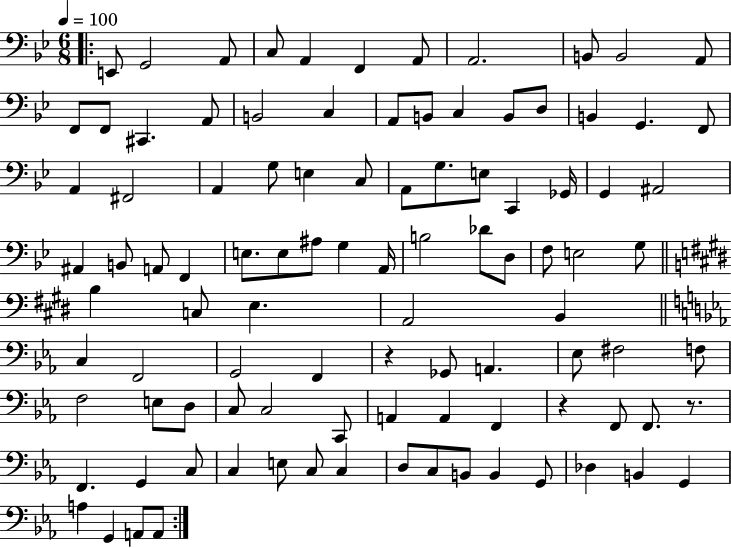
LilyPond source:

{
  \clef bass
  \numericTimeSignature
  \time 6/8
  \key bes \major
  \tempo 4 = 100
  \repeat volta 2 { \bar ".|:" e,8 g,2 a,8 | c8 a,4 f,4 a,8 | a,2. | b,8 b,2 a,8 | \break f,8 f,8 cis,4. a,8 | b,2 c4 | a,8 b,8 c4 b,8 d8 | b,4 g,4. f,8 | \break a,4 fis,2 | a,4 g8 e4 c8 | a,8 g8. e8 c,4 ges,16 | g,4 ais,2 | \break ais,4 b,8 a,8 f,4 | e8. e8 ais8 g4 a,16 | b2 des'8 d8 | f8 e2 g8 | \break \bar "||" \break \key e \major b4 c8 e4. | a,2 b,4 | \bar "||" \break \key c \minor c4 f,2 | g,2 f,4 | r4 ges,8 a,4. | ees8 fis2 f8 | \break f2 e8 d8 | c8 c2 c,8 | a,4 a,4 f,4 | r4 f,8 f,8. r8. | \break f,4. g,4 c8 | c4 e8 c8 c4 | d8 c8 b,8 b,4 g,8 | des4 b,4 g,4 | \break a4 g,4 a,8 a,8 | }
}